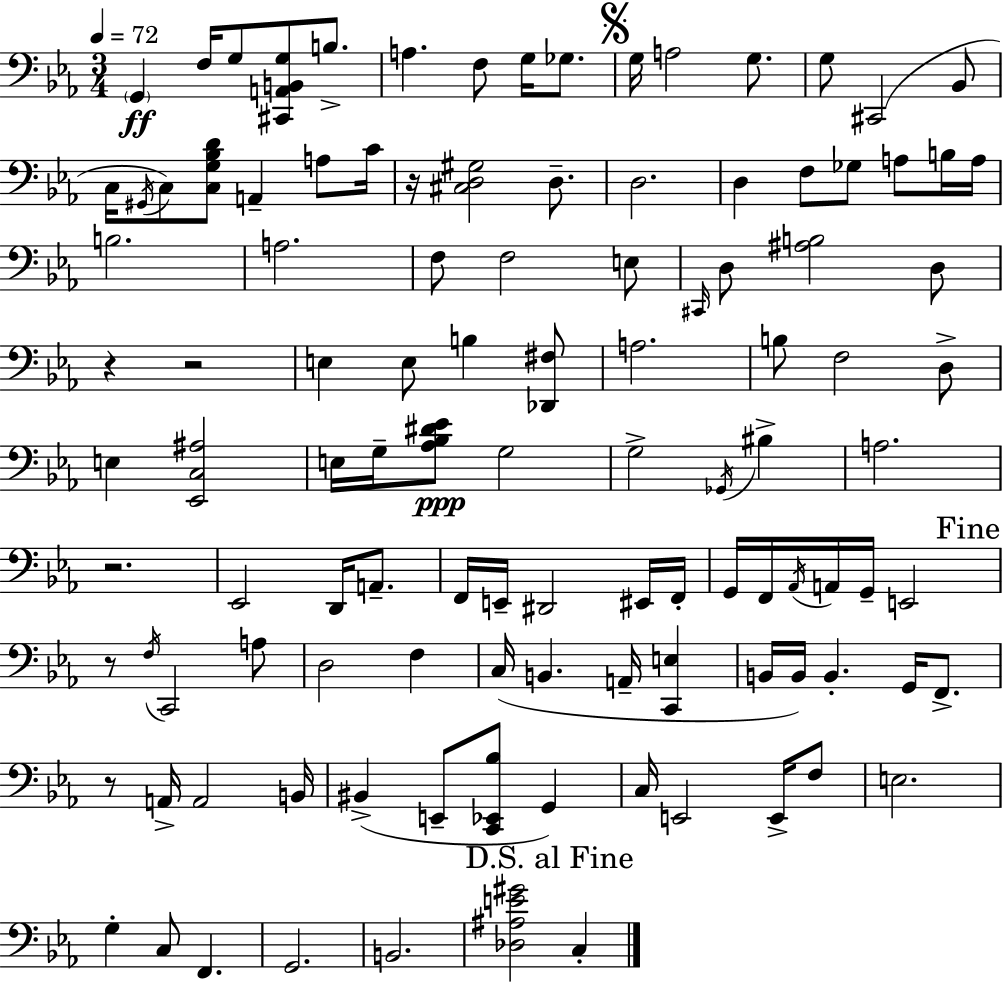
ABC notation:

X:1
T:
M:3/4
L:1/8
Q:1/4=72
K:Eb clef=bass
!ff!G,,2 F,/2 G, [^C,,=A,,=B,,G,] !accent!=B,3/2 | =A,3 F, G,/2 _G,3/2 !segno!| G,/2 =A,4 G,3/2 | G, (^C,,4 B,, |
C,/2 {/^G,,/2} C,) [C,=G,B,D] !tenuto!=A,,2 =A, C/2 | z/2 [^C,D,^G,]4 !tenuto!D,3/2 | D,6 | D,2 F, _G, =A, =B,/2 =A,/2 |
=B,6 | =A,6 | F, F,4 =E, | {^C,,/2} D, [^A,=B,]4 D, |
z2 z4 | =E,2 =E, =B,2 [_D,,^F,] | =A,6 | =B, F,4 !accent!D, |
=E,2 [_E,,C,^A,]4 | =E,/2 !tenuto!G,/2 !ppp![A,B,^D_E] G,4 | !accent!G,4 {/_G,,/2} !accent!^B,2 | =A,6 |
z6 | E,,4 D,,/2 !tenuto!=A,,3/2 | F,,/2 !tenuto!=E,,/2 ^D,,4 ^E,,/2 .F,,/2 | G,,/2 F,,/2 {/A,,/2} =A,,/2 !tenuto!G,,/2 =E,,4 "^Fine"|
z {/F,/2} C,,4 =A, | D,4 F,2 | (C,/2 =B,,3 !tenuto!=A,,/2 [C,,=E,]2 | =B,,/2 =B,,/2) .=B,,3 G,,/2 !accent!F,,3/2 |
z !accent!=A,,/2 =A,,4 =B,,/2 | (!accent!^B,,2 !tenuto!=E,, [C,,_E,,_B,] G,,2) | C,/2 =E,,4 !accent!=E,,/2 F, | =E,6 |
.G,2 C, F,,3 | G,,6 | =B,,6 | [_D,^A,=E^G]4 .C,2 "^D.S. al Fine"|]